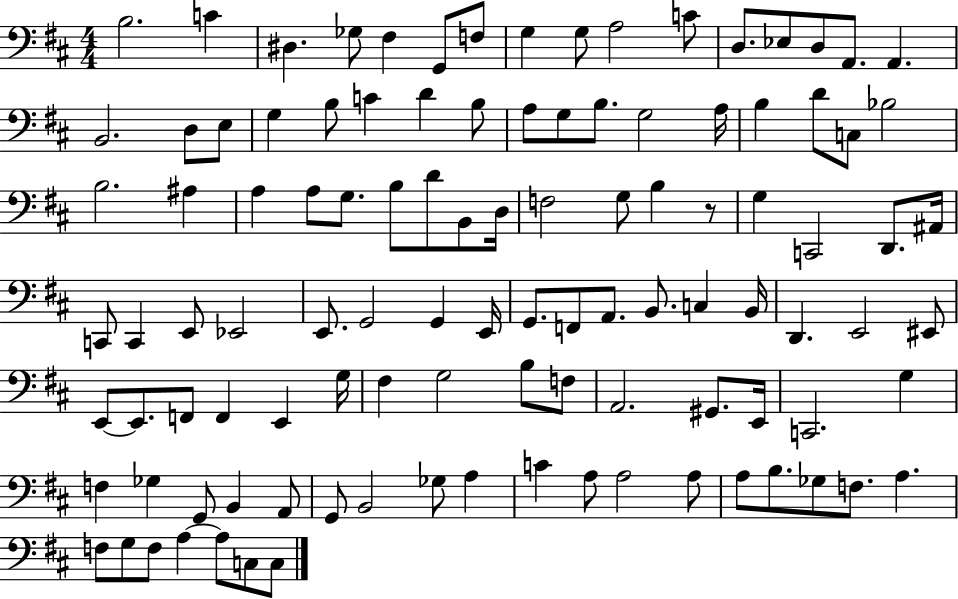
X:1
T:
M:4/4
L:1/8
K:D clef=bass
B,6 =C2 | ^D,3 _G, F,2 =G,, =F, | G,2 G, A,4 =C | D,3/2 _E, D, A,,3/2 A,,3 |
B,,6 D, E, | G,2 B, =C2 D2 B, | A, G, B,3/2 G,4 A,/2 | B,2 D =C, _B,4 |
B,6 ^A,2 | A,2 A, G,3/2 B, D B,, D,/2 | =F,4 G, B,2 z | G,2 =C,,4 D,,3/2 ^A,,/2 |
=C,, =C,,2 E,, _E,,4 | E,,3/2 G,,4 G,,2 E,,/2 | G,,3/2 =F,, A,,3/2 B,,3/2 =C,2 B,,/2 | D,,3 E,,4 ^E,, |
E,,- E,,3/2 =F,, =F,,2 E,,2 G,/2 | F,2 G,4 B, =F, | A,,6 ^G,,3/2 E,,/2 | =C,,6 G,2 |
=F,2 _G,2 =G,, B,,2 A,, | G,, B,,4 _G, A,2 | =C2 A, A,4 A, | A, B,3/2 _G, =F,3/2 A,3 |
=F, G, =F, A,2- A, =C, =C, |]